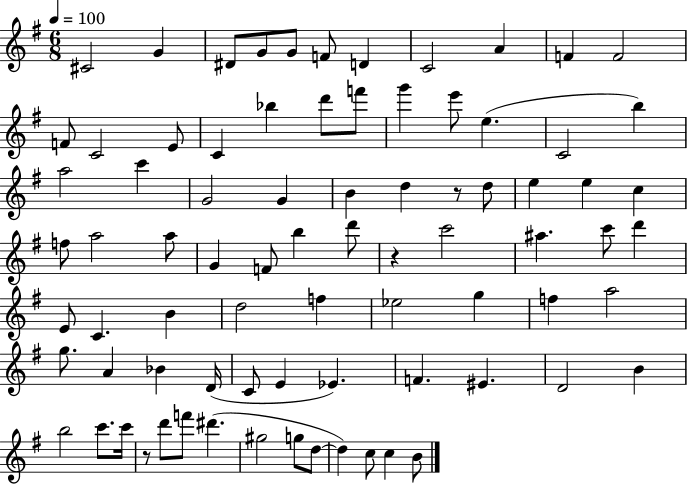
C#4/h G4/q D#4/e G4/e G4/e F4/e D4/q C4/h A4/q F4/q F4/h F4/e C4/h E4/e C4/q Bb5/q D6/e F6/e G6/q E6/e E5/q. C4/h B5/q A5/h C6/q G4/h G4/q B4/q D5/q R/e D5/e E5/q E5/q C5/q F5/e A5/h A5/e G4/q F4/e B5/q D6/e R/q C6/h A#5/q. C6/e D6/q E4/e C4/q. B4/q D5/h F5/q Eb5/h G5/q F5/q A5/h G5/e. A4/q Bb4/q D4/s C4/e E4/q Eb4/q. F4/q. E#4/q. D4/h B4/q B5/h C6/e. C6/s R/e D6/e F6/e D#6/q. G#5/h G5/e D5/e D5/q C5/e C5/q B4/e